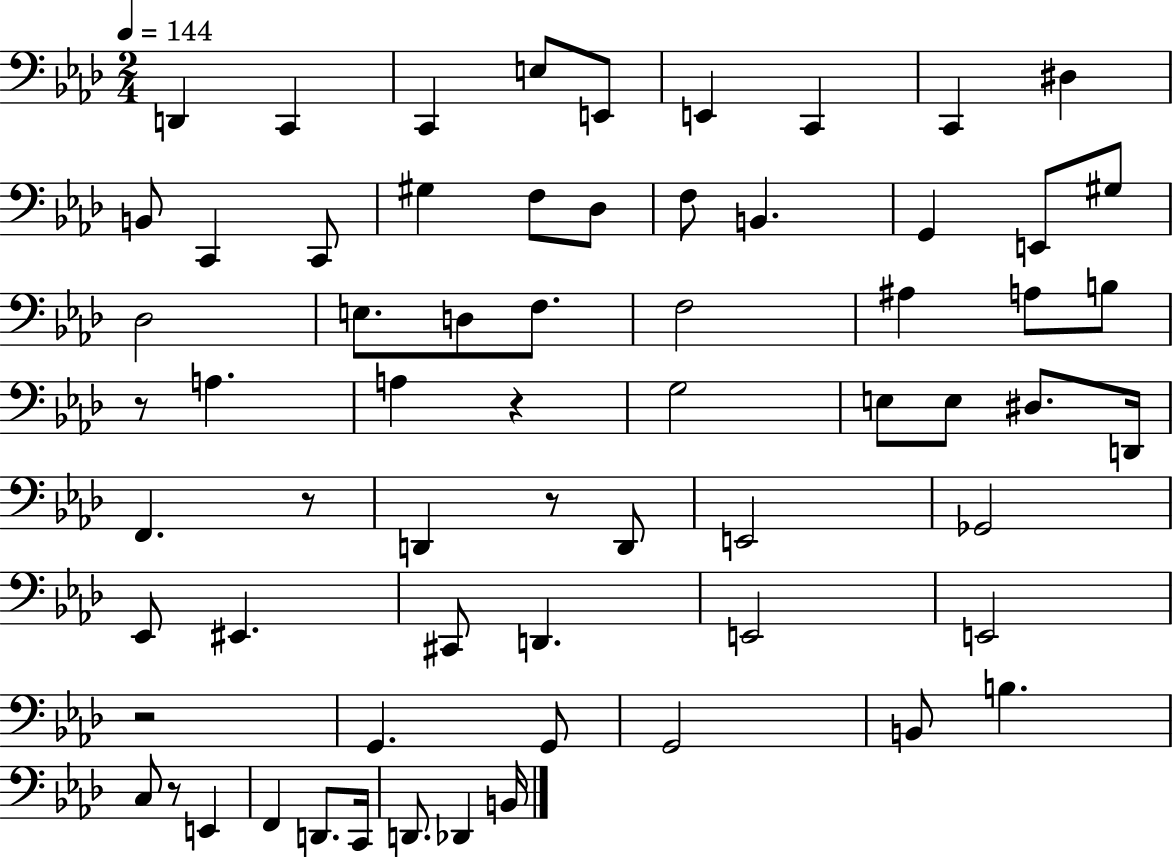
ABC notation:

X:1
T:
M:2/4
L:1/8
Q:1/4=144
K:Ab clef=bass
=D,,2 C,,2 | C,,2 =E, =E,, | =E,,2 C,,2 | C,,2 ^D,2 |
=B,, C,,2 C,, | ^G,2 F, D, | F, =B,,3 | G,,2 =E,, ^G, |
D,4 | =E,3/2 =D, F,3/2 | F,4 | ^A,2 =A, =B, |
z =A,3 | =A,2 z2 | G,4 | =E, =E, ^D,3/2 =D,,/2 |
F,,3 z | =D,,2 z =D,, | =E,,4 | _G,,4 |
E,, ^E,,3 | ^C,, =D,,3 | =E,,4 | =E,,4 |
z4 | G,,3 G,, | G,,4 | =B,, =B,3 |
C, z =E,,2 | F,,2 =D,,3/2 C,,/2 | =D,,3/2 _D,,2 =B,,/2 |]